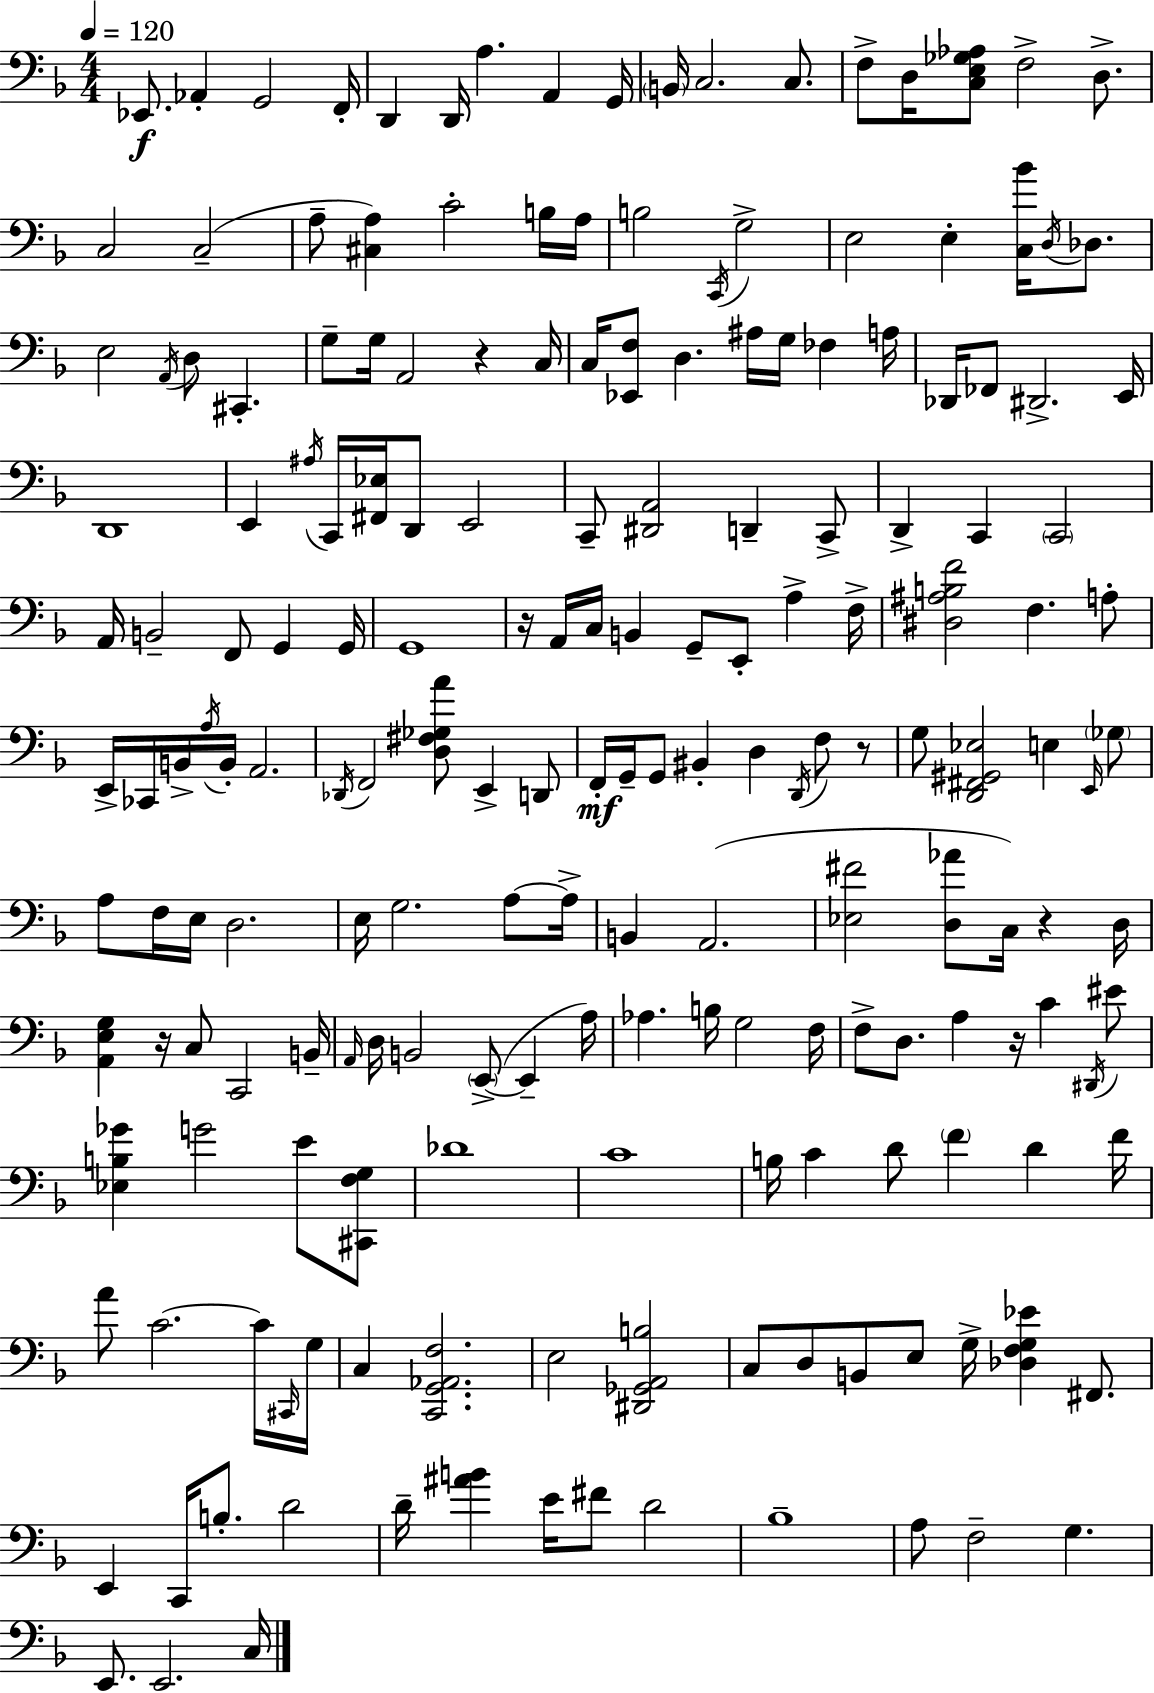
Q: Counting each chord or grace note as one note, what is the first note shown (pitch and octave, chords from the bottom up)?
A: Eb2